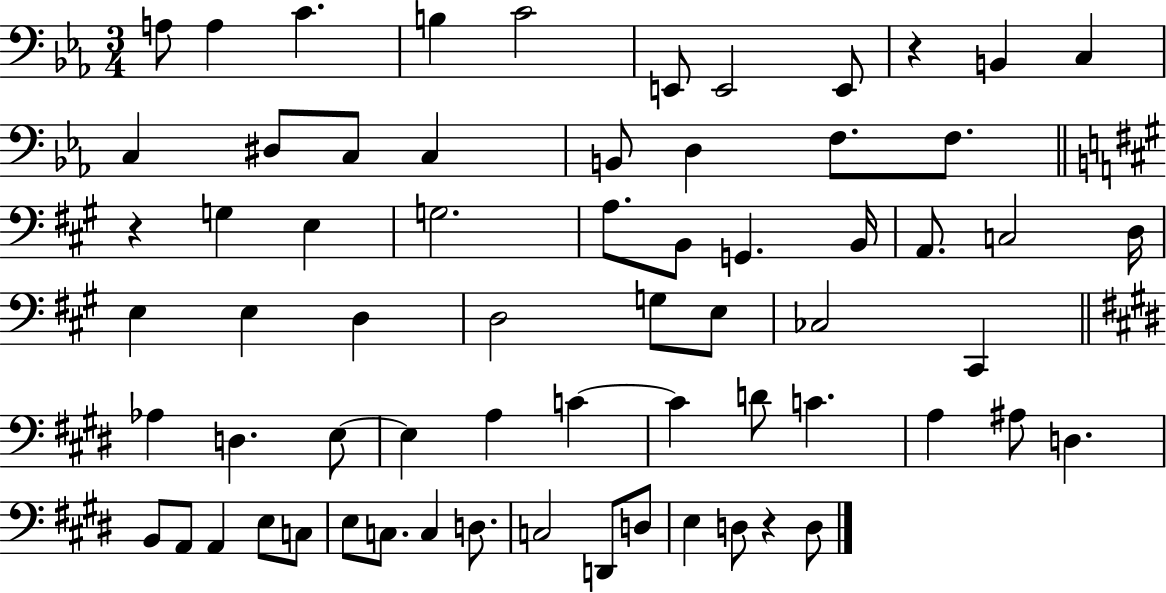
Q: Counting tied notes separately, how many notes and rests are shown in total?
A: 66